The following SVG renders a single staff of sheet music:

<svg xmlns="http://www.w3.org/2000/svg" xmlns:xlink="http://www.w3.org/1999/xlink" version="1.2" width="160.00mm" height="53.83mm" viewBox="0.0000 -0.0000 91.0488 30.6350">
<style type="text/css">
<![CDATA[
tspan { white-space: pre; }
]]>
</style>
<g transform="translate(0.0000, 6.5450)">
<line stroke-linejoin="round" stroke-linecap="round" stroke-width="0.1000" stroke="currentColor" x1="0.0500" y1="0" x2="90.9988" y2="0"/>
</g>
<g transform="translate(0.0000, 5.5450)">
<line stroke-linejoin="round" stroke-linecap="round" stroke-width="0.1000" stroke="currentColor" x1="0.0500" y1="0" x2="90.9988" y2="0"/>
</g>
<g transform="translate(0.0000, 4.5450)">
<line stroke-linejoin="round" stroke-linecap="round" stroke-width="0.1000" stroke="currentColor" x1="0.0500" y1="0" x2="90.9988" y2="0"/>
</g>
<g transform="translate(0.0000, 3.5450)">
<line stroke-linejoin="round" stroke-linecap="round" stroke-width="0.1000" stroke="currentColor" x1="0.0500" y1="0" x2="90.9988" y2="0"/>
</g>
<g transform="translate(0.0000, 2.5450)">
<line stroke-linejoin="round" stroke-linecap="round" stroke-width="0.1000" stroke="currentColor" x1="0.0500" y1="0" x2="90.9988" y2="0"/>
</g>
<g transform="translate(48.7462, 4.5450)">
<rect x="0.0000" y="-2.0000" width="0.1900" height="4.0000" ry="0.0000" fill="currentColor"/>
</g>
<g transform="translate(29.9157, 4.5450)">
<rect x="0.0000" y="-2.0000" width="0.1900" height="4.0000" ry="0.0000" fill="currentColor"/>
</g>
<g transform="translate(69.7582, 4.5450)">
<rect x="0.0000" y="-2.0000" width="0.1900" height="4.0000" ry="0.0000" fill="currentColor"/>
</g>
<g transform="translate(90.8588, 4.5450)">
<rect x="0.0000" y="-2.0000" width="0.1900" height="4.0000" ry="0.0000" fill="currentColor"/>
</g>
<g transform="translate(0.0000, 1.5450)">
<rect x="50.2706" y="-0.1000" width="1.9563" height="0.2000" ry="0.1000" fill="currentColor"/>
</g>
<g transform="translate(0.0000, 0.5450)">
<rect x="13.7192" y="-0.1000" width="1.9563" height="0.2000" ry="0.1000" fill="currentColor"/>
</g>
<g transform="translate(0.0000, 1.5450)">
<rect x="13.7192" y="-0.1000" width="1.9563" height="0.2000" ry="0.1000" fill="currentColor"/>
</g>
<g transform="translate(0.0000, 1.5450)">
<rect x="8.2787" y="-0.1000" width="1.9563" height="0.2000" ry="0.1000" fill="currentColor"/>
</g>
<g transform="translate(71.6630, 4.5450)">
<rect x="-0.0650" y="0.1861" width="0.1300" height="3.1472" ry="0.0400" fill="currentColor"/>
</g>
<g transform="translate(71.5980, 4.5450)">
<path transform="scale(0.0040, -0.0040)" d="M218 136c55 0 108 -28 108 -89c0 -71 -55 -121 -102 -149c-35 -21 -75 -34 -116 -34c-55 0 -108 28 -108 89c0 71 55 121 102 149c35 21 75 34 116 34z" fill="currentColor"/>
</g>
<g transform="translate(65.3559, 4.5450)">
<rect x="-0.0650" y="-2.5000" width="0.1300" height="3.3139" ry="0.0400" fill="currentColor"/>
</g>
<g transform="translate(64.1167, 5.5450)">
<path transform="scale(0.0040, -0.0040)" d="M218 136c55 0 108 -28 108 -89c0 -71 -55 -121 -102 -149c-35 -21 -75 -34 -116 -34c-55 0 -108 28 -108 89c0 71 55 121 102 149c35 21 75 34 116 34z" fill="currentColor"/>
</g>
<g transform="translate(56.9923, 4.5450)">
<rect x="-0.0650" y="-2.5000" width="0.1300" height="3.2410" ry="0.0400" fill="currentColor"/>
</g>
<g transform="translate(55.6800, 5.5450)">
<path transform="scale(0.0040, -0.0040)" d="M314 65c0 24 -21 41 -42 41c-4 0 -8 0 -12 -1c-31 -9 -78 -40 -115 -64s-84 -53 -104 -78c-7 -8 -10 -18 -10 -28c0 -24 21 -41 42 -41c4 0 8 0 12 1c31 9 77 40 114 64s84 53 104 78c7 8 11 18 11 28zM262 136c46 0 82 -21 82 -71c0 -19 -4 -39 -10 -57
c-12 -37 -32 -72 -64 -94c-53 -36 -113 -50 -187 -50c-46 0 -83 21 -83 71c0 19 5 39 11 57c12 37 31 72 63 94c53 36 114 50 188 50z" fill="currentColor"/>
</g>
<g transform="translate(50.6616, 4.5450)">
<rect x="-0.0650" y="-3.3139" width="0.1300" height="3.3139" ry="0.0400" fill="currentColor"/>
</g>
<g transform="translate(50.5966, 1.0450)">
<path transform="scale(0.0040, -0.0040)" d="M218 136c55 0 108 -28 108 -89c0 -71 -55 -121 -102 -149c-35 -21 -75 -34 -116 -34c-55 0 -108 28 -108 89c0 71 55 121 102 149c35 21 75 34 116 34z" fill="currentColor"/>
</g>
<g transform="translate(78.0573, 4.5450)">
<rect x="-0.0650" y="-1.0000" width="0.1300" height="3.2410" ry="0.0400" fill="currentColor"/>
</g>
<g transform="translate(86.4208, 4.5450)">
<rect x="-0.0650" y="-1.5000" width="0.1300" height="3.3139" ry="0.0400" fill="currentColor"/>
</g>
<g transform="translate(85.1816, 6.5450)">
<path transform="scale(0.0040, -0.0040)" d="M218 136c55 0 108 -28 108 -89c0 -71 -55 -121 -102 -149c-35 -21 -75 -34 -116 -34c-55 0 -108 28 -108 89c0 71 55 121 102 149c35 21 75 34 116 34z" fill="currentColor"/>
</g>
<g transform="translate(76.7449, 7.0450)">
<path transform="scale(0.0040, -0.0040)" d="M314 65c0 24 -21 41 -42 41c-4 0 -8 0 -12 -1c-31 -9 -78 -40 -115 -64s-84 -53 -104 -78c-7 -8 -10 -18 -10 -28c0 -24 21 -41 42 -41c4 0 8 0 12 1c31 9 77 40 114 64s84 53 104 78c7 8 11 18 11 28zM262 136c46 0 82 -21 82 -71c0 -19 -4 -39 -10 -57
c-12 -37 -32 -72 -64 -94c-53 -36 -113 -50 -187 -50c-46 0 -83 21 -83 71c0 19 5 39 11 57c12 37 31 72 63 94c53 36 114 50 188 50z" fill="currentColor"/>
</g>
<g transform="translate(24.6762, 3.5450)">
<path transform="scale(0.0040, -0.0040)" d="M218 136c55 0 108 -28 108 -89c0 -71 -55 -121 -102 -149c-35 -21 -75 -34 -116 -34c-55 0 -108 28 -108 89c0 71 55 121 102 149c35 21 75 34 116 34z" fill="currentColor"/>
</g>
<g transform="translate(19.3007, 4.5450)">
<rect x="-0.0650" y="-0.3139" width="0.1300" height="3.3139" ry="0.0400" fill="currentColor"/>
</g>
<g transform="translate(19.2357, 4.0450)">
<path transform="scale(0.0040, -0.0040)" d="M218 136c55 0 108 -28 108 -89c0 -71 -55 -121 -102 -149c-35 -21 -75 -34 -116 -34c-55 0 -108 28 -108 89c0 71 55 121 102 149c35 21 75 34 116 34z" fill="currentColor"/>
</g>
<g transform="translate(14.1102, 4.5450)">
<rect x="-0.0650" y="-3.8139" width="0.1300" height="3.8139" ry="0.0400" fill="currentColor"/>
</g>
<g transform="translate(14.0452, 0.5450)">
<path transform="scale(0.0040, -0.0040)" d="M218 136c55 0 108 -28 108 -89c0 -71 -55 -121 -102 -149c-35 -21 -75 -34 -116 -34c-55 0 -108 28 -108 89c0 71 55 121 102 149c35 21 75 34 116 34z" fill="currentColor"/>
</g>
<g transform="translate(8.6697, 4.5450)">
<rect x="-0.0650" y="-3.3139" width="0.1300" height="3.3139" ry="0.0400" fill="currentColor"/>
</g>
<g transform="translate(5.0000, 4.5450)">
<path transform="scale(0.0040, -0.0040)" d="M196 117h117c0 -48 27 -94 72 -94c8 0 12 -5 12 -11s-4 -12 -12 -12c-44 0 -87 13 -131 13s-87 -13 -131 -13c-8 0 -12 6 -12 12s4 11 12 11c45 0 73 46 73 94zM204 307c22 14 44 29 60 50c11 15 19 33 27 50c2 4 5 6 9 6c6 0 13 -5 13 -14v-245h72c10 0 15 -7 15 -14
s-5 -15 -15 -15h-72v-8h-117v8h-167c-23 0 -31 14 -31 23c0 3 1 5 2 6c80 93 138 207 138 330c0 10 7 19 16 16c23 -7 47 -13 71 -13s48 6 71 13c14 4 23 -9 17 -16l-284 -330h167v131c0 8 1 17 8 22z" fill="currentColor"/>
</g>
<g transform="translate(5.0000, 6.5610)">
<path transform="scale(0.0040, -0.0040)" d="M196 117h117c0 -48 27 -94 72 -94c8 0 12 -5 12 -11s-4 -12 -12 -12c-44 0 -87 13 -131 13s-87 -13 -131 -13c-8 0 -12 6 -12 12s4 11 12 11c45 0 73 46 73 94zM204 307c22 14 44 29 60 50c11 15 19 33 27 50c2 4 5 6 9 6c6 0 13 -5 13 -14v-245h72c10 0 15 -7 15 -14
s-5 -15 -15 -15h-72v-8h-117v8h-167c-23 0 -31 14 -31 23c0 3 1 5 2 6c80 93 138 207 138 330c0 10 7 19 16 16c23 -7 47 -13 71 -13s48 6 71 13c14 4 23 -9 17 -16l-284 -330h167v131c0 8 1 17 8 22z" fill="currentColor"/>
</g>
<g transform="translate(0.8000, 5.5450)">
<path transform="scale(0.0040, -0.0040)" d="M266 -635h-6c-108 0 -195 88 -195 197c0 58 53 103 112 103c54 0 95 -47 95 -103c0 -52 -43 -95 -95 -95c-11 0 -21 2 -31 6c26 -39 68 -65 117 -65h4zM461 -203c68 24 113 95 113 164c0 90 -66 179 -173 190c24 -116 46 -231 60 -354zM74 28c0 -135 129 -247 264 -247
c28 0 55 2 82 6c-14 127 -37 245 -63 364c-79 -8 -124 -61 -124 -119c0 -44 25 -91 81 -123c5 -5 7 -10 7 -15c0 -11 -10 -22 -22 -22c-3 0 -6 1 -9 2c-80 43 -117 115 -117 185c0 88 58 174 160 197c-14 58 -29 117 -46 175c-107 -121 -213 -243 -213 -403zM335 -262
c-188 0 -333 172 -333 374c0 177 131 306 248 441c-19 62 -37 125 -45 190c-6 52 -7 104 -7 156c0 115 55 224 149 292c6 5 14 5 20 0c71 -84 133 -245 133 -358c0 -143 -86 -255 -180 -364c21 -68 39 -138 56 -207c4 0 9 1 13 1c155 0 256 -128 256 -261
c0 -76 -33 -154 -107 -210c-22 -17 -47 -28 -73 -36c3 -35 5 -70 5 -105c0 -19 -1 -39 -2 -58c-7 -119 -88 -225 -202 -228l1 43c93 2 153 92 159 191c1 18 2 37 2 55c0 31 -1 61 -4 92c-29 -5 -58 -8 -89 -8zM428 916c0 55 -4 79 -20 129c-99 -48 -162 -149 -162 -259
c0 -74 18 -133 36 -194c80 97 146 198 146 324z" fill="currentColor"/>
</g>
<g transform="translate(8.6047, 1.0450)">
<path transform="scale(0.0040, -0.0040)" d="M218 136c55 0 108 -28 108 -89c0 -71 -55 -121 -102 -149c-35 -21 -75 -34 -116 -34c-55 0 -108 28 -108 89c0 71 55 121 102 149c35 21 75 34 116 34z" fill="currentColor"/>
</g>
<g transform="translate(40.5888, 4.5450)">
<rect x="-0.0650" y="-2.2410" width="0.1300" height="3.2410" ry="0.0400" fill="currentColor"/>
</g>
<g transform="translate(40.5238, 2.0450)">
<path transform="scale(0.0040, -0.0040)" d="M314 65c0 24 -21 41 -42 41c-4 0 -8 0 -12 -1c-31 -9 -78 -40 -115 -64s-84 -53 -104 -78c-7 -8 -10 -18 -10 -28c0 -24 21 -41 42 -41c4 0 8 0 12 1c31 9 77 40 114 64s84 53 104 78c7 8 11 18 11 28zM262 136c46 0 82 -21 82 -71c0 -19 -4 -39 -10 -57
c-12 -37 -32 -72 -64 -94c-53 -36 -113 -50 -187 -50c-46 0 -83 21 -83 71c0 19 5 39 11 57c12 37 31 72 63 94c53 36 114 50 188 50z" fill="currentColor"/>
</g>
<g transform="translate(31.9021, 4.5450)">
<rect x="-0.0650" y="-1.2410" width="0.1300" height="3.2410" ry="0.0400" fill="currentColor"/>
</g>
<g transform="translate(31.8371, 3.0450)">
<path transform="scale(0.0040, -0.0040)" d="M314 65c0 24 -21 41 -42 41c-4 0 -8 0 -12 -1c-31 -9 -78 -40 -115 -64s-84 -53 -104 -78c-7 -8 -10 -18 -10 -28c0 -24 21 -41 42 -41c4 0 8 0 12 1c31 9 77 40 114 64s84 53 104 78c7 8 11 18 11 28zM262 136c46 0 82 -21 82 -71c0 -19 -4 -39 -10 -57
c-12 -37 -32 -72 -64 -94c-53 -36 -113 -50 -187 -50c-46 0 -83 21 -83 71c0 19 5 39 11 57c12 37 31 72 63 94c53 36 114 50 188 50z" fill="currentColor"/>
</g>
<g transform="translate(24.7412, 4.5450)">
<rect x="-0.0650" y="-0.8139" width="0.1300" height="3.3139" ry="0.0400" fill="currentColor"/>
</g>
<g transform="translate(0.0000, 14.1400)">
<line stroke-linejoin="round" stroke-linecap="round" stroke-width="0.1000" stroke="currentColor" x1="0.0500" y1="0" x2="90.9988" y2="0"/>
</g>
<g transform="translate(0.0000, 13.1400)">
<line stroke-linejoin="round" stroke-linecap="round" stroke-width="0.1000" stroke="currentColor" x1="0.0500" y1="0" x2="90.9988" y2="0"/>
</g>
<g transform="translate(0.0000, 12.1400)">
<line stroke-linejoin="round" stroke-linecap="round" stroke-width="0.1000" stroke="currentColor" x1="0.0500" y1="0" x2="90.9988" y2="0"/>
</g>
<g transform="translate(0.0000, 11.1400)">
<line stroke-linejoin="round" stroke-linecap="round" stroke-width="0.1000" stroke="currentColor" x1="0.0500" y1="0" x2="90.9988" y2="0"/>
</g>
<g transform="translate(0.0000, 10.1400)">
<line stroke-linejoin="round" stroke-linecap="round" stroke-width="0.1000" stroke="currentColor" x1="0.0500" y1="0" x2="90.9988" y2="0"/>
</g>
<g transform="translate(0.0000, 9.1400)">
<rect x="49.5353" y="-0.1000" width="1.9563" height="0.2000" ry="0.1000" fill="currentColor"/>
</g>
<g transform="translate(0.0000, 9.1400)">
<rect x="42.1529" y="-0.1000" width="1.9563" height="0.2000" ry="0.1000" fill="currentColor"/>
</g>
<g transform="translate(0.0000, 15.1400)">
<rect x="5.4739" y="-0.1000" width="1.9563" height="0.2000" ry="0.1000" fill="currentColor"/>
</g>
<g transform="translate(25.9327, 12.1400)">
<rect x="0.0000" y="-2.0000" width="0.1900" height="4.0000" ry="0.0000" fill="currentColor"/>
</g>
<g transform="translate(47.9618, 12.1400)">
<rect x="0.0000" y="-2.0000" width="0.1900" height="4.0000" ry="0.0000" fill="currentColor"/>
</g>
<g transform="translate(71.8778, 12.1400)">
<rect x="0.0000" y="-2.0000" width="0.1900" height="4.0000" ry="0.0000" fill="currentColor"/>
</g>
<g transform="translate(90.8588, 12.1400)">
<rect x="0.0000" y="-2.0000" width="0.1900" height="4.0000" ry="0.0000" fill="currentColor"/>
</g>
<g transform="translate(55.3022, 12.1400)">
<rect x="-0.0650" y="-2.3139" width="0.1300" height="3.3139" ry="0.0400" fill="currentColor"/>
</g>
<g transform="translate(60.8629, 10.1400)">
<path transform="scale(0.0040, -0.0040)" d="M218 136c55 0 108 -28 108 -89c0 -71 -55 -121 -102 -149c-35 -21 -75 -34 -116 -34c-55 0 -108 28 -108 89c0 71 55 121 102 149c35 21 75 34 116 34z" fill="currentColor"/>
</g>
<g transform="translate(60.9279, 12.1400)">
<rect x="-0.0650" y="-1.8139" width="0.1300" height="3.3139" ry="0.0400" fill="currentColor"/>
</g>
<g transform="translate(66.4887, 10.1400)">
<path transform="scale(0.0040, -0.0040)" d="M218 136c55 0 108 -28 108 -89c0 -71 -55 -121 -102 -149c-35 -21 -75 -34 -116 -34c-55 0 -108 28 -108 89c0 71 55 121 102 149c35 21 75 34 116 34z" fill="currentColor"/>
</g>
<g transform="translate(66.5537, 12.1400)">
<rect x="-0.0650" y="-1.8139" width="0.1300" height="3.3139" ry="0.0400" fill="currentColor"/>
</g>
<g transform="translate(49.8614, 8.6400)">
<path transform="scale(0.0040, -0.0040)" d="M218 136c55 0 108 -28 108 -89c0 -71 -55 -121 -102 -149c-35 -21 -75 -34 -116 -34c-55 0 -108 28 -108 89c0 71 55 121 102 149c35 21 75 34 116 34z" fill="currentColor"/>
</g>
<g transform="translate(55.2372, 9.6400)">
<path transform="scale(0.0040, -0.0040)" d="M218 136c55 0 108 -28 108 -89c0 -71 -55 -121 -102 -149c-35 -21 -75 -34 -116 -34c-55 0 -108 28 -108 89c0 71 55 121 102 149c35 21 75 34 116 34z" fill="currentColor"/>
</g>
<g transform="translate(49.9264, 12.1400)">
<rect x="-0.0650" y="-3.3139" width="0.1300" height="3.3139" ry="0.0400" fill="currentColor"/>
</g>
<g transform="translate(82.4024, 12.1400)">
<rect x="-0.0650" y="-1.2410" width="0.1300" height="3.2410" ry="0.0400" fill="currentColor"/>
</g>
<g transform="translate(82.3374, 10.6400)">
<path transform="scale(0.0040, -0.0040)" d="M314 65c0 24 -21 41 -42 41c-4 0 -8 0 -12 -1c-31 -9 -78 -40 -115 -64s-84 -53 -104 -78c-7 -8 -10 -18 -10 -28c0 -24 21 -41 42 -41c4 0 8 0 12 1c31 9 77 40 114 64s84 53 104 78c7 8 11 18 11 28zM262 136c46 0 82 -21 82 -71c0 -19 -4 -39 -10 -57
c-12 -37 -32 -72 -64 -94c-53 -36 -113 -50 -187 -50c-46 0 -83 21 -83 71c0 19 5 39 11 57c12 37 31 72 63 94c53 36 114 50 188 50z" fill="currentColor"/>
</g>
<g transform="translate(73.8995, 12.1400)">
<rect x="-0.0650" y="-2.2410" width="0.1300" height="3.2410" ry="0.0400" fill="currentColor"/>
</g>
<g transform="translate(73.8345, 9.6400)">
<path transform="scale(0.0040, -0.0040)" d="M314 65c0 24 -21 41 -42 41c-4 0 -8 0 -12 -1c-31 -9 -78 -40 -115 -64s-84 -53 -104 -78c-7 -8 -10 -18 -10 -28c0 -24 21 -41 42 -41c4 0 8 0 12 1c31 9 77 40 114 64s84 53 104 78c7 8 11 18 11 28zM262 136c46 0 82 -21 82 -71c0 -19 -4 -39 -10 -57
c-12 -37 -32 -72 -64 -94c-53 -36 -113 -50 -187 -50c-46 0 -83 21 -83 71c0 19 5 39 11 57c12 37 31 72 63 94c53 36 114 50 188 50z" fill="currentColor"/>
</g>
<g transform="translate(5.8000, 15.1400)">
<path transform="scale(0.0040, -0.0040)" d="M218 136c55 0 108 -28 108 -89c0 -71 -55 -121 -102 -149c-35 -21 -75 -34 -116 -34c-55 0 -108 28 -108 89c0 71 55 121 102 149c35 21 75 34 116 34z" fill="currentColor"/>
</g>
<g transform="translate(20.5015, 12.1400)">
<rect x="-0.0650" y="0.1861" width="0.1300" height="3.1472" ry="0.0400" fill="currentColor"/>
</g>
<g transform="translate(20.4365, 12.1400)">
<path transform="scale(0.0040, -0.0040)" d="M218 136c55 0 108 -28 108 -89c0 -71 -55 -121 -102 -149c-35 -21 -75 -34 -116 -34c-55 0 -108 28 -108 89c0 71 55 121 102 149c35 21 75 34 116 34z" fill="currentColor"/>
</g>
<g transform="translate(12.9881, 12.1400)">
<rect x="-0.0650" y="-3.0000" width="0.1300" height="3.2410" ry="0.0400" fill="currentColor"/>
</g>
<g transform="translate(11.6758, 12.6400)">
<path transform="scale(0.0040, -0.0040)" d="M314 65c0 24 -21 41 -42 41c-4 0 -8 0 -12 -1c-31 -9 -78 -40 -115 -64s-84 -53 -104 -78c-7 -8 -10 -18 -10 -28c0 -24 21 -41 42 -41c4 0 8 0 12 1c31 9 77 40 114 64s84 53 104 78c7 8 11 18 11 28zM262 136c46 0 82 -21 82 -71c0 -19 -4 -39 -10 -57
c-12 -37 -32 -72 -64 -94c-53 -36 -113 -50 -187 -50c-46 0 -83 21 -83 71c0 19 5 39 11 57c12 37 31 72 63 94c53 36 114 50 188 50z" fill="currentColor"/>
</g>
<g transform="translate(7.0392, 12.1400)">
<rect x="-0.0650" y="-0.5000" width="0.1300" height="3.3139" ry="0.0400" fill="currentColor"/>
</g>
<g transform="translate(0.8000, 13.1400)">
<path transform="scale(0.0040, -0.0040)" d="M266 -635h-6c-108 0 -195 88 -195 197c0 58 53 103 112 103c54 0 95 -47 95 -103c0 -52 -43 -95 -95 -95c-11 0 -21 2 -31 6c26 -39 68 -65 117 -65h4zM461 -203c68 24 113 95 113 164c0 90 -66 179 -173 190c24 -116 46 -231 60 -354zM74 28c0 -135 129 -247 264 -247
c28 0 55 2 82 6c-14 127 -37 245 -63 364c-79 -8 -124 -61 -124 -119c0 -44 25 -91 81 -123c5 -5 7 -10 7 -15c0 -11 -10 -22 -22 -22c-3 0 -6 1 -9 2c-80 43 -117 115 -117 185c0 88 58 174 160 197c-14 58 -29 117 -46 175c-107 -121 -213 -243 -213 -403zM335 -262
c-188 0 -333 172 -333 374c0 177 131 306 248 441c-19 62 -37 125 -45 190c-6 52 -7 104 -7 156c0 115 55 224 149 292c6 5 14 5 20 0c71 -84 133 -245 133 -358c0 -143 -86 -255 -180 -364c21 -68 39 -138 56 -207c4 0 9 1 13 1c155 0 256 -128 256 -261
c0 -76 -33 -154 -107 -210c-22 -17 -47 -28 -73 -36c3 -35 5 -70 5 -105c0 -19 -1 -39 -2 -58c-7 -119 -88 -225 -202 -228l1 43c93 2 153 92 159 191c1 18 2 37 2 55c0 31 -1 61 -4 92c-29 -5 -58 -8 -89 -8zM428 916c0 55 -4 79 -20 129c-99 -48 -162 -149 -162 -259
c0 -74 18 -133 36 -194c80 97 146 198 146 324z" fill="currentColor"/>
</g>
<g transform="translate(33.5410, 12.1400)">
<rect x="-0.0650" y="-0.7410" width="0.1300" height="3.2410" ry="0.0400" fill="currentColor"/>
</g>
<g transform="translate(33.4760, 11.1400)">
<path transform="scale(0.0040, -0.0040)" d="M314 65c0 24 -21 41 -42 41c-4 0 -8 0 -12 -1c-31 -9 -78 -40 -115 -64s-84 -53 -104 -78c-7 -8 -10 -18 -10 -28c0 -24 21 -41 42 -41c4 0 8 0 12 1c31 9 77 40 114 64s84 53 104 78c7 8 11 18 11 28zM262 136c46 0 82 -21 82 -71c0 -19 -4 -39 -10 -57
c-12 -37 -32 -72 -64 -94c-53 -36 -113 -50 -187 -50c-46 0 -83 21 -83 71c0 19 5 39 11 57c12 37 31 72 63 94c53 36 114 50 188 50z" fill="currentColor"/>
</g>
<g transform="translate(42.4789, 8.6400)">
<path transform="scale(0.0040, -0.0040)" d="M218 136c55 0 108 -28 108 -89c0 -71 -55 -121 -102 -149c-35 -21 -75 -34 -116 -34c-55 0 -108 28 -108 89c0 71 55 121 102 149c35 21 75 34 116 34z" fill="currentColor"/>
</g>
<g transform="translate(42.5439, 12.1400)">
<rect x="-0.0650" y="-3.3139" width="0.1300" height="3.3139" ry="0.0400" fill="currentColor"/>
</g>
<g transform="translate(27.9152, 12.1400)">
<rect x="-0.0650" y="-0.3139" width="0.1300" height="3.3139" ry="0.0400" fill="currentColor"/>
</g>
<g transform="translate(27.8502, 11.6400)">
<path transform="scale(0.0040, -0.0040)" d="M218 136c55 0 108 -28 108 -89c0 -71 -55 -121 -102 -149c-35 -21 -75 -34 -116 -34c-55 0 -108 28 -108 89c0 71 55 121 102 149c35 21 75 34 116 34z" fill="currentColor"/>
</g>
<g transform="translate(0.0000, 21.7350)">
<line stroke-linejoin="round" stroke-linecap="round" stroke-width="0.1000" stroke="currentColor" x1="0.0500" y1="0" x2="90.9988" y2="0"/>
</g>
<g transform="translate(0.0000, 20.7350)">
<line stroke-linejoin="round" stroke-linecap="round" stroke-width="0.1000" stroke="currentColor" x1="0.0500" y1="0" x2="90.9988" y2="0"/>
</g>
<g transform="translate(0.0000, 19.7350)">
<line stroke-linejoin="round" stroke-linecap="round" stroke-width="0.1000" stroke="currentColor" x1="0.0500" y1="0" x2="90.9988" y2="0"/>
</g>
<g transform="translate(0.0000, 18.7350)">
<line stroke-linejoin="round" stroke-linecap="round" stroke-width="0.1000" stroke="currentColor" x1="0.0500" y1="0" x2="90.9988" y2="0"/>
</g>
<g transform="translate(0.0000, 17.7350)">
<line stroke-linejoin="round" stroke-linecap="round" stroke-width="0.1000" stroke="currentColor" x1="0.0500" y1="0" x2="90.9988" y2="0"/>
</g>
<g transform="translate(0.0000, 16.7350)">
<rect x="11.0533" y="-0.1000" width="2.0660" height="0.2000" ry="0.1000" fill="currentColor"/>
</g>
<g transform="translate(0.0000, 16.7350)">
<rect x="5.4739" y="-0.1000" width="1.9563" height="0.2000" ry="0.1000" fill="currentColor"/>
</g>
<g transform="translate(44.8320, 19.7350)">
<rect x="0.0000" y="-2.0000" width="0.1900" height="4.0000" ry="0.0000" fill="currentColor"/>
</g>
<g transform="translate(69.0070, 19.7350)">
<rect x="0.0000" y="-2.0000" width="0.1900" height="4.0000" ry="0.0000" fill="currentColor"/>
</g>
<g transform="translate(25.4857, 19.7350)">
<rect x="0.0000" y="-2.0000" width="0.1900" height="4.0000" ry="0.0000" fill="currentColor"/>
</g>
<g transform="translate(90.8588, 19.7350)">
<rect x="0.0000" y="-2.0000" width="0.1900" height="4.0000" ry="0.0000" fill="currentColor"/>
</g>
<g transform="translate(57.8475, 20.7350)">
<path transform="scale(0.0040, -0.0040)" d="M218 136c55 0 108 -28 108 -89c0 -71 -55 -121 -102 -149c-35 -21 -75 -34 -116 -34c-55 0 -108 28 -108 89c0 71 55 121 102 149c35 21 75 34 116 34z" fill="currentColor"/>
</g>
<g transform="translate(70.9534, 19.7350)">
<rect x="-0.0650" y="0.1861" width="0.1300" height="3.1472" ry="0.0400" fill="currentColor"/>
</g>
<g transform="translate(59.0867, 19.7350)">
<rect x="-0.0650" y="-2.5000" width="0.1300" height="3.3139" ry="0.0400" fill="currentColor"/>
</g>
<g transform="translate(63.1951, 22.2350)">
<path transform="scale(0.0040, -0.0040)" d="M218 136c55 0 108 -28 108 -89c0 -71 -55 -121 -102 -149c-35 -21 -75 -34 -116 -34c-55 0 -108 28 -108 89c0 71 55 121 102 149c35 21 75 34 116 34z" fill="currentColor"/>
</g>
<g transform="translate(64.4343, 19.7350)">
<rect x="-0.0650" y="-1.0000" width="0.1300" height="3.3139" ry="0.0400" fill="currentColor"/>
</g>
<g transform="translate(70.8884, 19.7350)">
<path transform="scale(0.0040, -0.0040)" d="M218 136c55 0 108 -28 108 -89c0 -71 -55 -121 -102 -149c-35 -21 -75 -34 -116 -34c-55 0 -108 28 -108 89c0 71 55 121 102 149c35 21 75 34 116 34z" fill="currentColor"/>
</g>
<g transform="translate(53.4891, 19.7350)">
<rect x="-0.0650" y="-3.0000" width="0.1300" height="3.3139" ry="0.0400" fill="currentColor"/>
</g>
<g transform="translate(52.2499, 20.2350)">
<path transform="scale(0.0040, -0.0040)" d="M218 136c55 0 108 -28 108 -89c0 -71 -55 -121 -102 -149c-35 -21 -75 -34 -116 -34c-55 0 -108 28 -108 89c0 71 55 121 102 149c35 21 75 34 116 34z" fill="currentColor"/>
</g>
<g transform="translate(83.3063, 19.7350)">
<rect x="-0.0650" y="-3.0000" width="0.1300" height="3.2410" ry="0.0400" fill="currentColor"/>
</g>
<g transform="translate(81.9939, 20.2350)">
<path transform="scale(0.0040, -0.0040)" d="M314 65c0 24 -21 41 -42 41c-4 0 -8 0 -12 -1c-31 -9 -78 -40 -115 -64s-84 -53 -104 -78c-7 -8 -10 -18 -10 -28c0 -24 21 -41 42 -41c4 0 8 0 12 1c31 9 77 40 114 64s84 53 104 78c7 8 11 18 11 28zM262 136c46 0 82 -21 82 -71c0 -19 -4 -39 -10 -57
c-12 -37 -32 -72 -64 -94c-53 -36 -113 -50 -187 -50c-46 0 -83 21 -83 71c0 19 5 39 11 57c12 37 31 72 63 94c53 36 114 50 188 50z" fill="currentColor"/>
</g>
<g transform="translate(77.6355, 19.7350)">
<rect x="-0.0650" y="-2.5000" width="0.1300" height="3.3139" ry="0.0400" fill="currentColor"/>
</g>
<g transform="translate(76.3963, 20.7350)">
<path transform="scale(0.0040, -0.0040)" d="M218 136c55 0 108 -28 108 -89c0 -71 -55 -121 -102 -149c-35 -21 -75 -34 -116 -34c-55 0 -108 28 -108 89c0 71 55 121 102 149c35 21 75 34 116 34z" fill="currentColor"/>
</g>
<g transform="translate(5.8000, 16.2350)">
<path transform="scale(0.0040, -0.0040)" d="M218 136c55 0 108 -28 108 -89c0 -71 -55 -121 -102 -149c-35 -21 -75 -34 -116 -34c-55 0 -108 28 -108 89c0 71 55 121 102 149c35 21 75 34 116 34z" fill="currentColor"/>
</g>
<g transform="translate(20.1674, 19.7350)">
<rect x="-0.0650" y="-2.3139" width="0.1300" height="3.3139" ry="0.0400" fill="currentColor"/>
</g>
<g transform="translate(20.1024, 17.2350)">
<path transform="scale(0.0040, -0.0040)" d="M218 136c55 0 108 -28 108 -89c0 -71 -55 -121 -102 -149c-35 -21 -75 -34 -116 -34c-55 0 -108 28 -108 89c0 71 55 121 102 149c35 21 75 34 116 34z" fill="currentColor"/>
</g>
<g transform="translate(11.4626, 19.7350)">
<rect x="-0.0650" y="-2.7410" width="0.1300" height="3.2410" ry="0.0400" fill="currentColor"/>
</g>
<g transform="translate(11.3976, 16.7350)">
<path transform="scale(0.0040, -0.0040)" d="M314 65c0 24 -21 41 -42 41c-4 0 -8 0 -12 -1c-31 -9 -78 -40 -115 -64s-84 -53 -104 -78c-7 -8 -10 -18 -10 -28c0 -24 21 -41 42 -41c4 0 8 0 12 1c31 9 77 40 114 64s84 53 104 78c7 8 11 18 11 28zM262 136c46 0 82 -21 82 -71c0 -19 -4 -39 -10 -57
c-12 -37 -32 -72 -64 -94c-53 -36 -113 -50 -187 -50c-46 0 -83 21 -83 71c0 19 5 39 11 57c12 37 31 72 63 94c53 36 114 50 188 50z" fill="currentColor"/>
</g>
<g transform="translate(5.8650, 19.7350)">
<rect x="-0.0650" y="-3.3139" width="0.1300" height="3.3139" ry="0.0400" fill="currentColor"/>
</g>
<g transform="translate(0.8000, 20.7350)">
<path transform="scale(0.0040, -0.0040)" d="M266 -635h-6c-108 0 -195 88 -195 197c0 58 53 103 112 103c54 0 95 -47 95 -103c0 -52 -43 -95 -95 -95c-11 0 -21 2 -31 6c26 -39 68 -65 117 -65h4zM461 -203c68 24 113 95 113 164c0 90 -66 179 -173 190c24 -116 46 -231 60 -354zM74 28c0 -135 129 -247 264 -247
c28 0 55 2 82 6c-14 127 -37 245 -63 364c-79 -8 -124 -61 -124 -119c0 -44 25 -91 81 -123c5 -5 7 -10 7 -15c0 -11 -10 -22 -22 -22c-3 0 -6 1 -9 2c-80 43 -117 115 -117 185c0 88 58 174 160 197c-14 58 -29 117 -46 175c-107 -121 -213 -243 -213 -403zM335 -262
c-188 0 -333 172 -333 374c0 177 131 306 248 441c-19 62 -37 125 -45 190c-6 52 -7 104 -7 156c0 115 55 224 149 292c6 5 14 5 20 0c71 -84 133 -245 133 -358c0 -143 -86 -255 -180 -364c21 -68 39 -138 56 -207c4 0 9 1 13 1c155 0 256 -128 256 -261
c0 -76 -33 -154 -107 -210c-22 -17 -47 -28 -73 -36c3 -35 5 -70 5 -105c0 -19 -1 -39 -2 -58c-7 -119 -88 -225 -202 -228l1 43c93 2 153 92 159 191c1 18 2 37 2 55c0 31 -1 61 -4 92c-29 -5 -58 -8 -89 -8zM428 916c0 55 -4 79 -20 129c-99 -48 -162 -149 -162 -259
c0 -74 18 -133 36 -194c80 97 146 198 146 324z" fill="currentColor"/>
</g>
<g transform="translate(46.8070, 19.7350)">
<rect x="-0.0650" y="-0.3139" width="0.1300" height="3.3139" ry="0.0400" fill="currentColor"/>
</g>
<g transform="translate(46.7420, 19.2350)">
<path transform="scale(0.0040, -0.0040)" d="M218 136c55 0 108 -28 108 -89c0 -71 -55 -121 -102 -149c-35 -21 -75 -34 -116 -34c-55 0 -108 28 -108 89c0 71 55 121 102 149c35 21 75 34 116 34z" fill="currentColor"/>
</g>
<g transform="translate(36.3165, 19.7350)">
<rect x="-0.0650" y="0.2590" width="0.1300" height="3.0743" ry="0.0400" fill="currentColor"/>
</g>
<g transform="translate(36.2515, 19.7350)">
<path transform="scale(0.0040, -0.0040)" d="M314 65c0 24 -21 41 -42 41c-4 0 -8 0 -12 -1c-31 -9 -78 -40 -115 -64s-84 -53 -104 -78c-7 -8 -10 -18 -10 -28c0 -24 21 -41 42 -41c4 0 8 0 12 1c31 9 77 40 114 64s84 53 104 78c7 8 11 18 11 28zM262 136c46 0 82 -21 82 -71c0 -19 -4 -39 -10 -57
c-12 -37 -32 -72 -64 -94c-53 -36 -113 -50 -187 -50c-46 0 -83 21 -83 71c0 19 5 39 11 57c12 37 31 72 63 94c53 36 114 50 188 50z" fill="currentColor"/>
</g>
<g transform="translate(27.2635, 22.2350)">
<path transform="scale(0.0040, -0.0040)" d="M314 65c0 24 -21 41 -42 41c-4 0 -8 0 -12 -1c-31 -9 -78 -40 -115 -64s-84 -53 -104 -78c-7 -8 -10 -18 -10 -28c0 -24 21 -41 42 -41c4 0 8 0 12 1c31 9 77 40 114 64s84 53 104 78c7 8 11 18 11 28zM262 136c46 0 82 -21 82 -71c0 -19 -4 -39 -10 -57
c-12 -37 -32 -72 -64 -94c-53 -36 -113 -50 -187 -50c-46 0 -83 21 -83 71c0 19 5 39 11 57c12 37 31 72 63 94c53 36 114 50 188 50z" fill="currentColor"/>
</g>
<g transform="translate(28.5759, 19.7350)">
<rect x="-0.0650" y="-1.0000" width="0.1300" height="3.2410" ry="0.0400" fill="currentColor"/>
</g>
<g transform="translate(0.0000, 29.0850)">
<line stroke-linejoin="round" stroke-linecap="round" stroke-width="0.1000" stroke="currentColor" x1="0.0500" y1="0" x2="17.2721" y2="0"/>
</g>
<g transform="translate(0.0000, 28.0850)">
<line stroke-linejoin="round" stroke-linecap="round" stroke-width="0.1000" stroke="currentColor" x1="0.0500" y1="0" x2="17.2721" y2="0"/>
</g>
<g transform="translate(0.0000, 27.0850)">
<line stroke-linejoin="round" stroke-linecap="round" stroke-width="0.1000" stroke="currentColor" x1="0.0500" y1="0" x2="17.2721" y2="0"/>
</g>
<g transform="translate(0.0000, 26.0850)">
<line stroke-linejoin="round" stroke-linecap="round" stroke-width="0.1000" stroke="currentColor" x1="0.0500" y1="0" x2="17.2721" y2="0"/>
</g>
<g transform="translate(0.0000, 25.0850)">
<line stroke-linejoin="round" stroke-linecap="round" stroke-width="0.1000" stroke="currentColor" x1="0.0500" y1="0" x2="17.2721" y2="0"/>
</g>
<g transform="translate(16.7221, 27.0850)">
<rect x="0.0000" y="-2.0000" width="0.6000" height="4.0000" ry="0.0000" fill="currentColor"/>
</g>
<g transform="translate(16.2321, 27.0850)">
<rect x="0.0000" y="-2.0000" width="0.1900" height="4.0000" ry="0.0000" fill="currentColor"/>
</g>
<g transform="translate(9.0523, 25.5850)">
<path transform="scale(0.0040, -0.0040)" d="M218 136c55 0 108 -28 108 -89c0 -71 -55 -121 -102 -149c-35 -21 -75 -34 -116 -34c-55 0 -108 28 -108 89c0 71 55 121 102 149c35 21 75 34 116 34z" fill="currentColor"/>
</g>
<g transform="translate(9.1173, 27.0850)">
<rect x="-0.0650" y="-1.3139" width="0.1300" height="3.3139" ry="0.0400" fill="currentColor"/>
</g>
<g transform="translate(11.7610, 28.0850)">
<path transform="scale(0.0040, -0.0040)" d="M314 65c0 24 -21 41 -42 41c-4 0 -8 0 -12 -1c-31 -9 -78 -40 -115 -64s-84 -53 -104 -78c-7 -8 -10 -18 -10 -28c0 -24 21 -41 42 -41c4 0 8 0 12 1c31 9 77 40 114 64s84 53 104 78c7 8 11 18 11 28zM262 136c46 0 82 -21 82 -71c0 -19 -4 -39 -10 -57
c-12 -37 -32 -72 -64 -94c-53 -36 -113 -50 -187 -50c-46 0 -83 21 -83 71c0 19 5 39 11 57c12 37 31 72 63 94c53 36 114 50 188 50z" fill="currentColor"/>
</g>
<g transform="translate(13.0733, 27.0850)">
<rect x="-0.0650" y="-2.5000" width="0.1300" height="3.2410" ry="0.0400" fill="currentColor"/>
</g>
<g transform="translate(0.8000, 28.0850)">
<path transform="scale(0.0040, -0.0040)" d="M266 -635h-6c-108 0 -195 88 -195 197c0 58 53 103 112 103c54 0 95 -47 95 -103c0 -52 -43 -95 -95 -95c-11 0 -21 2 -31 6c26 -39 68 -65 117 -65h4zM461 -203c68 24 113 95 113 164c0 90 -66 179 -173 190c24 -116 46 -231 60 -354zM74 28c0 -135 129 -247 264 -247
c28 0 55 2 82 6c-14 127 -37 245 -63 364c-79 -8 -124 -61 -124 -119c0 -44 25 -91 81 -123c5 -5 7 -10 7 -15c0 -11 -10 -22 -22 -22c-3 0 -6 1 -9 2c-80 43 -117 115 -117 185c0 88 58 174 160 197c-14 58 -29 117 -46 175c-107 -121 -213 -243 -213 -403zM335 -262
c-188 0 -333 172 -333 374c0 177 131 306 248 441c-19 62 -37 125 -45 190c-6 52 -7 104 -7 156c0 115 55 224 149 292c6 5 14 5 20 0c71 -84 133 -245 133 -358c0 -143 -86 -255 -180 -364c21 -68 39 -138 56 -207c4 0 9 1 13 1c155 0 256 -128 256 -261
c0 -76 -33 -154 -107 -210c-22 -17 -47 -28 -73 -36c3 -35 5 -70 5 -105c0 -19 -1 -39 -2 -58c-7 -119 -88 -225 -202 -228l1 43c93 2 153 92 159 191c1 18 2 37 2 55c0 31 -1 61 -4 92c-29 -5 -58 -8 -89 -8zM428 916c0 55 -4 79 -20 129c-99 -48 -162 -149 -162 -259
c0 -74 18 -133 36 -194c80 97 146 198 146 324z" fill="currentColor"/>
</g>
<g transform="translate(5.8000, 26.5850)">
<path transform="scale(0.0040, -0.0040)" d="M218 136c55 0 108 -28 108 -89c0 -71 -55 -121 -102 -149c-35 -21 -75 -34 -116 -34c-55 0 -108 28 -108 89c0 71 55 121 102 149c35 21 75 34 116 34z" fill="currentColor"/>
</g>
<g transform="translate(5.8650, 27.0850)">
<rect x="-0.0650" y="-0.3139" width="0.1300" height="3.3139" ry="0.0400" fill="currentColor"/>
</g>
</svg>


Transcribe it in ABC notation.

X:1
T:
M:4/4
L:1/8
K:C
b2 c'2 c2 d2 | e4 g4 | b2 G4 G2 | B2 D4 E2 |
C2 A4 B2 | c2 d4 b2 | b2 g2 f2 f2 | g4 e4 |
b2 a4 g2 | D4 B4 | c2 A2 G2 D2 | B2 G2 A4 |
c2 e2 G4 |]